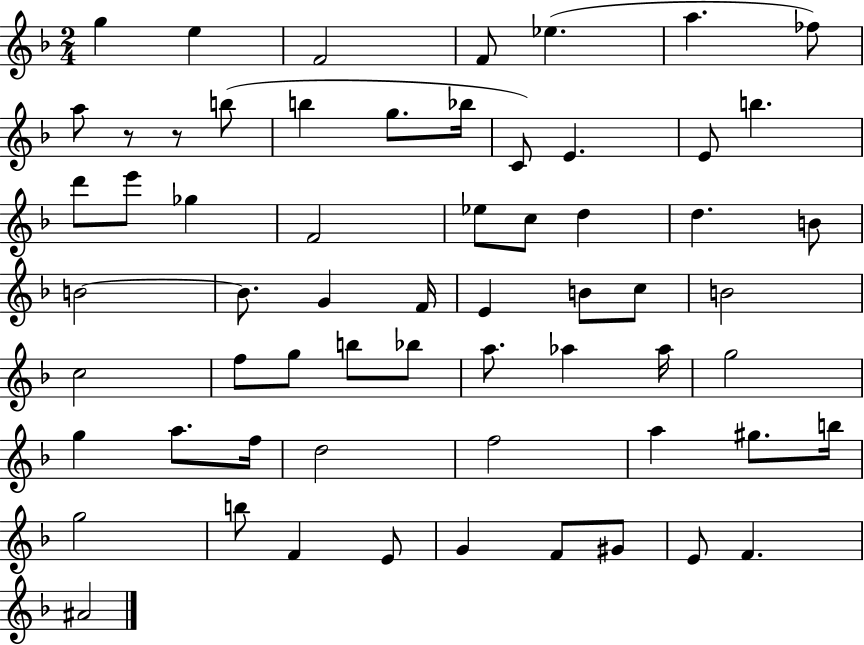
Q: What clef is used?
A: treble